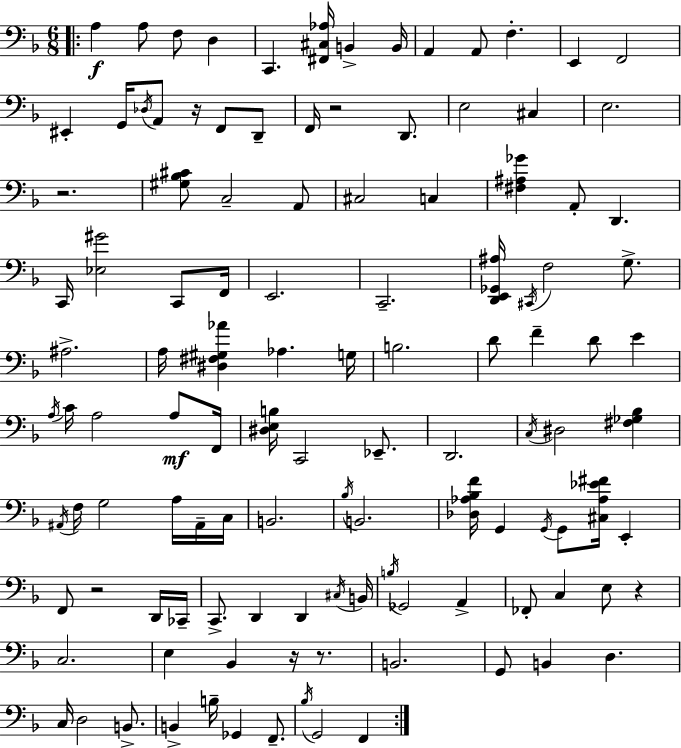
X:1
T:
M:6/8
L:1/8
K:F clef=bass
|: !f!A,2 A, F, D,2 | C,,3 [^F,,^C,_A,]/2 !accent!=B,,2 =B,,/2 | A,,2 A,, .F,3 | E,,2 F,,4 |
.^E,,2 G,,/2 {/_D,/2} A,, z/2 F,, !tenuto!=D,, | F,,/2 z4 D,,3/2 | E,4 ^C,2 | E,6 |
z6 | [^G,B,^C] !tenuto!=C,4 A,, | ^C,4 =C,2 | [^F,^A,_G]2 .=A,, D,,3 |
C,,/2 [_E,^G]4 C,, F,,/2 | E,,6 | !tenuto!C,,6 | [D,,E,,_G,,^A,]/2 {/^C,,/2} F,4 !accent!=G,3/2 |
!accent!^A,6 | A,/2 [^D,^F,^G,_A]2 _A,3 =G,/2 | =B,6 | D !tenuto!F2 D E2 |
{/A,/2} C/2 A,4 !mf!A, F,,/2 | [^D,E,=B,]/2 C,,4 !tenuto!_E,,3/2 | D,,6 | {/C,/2} ^D,4 [^F,_G,B,]2 |
{/^A,,/2} F,/2 G,4 =A,/2 !tenuto!^A,,/2 C,/2 | =B,,6 | {/B,/2} =B,,6 | [_D,_A,B,F]/2 G,,2 {/G,,/2} G,, [^C,_A,_E^F]/2 .=E,,2 |
F,, z4 D,,/2 !tenuto!_C,,/2 | !accent!C,,3/2 D,,2 D,,2 {/^C,/2} =B,,/2 | {/=B,/2} _G,,4 !accent!A,,2 | ._F,, C,2 E, z2 |
C,6 | E,2 B,,2 z/2 z3/2 | =B,,6 | G,, =B,,2 D,3 |
C,/2 D,4 !accent!=B,,3/2 | !accent!=B,,2 !tenuto!=B,/2 _G,,2 !tenuto!F,,3/2 | {/B,/2} G,,4 F,,2 :|